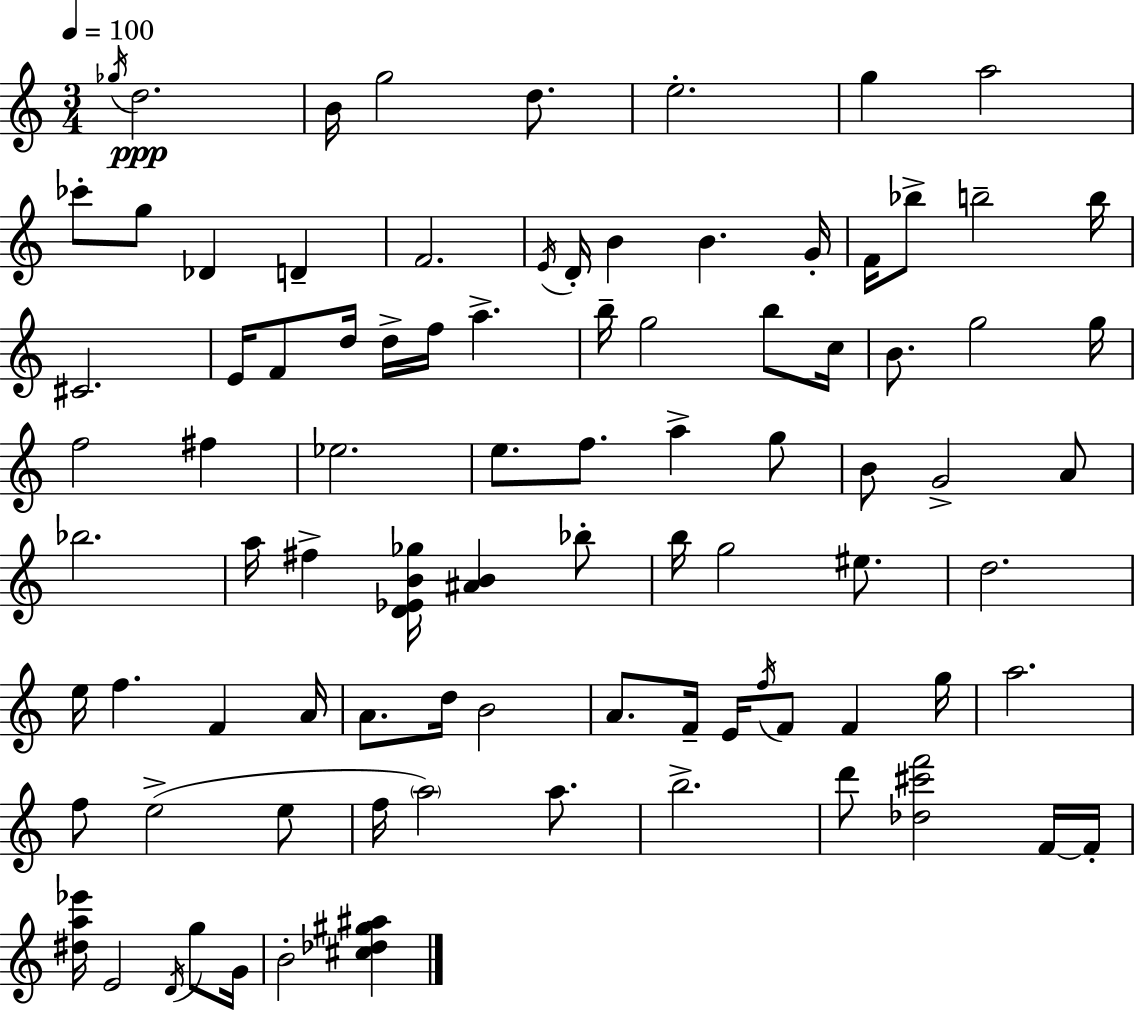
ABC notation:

X:1
T:
M:3/4
L:1/8
Q:1/4=100
K:C
{/_g/2} !ppp!d6 | B/2 g4 d3/2 | .e6 | g2 a4 |
._c' g _D2 !tenuto!=D2 | F6 | {/E/2} .D/2 B2 B3 .G/2 | F/2 !accent!_b !tenuto!=b4 =b/2 |
^C6 | E/2 F d/2 !accent!d/2 f/2 !accent!a3 | !tenuto!b/2 g4 b c/2 | B3/2 g4 g/2 |
f4 ^f2 | _e6 | e3/2 f3/2 !accent!a2 g | B !accent!G4 A |
_b6 | a/2 !accent!^f2 [D_EB_g]/2 [^AB]2 ._b | b/2 g4 ^e3/2 | d6 |
e/2 f3 F2 A/2 | A3/2 d/2 B4 | A3/2 !tenuto!F/2 E/2 {/f/2} F F2 g/2 | a6 |
f (!accent!e4 e | f/2 a4) a3/2 | !accent!b6 | d' [_d^c'f']4 F/2- .F/2 |
[^da_e']/2 =E4 {/=D/2} g G/2 | .B4 [^c_d^g^a]2 |]